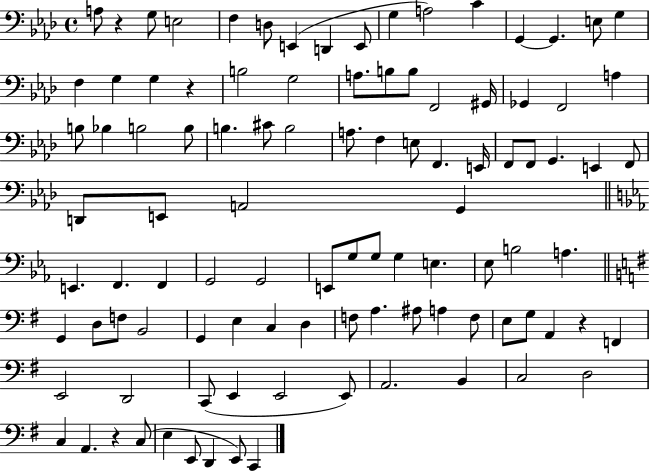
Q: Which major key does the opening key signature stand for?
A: Ab major